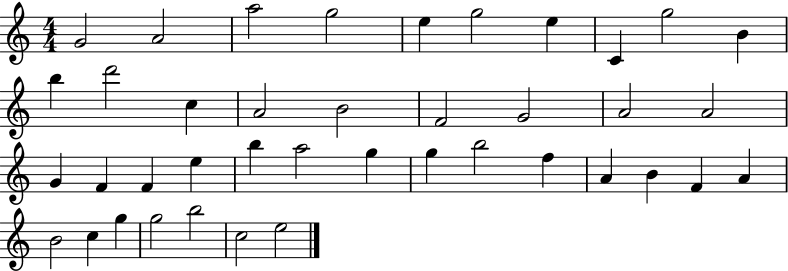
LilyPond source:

{
  \clef treble
  \numericTimeSignature
  \time 4/4
  \key c \major
  g'2 a'2 | a''2 g''2 | e''4 g''2 e''4 | c'4 g''2 b'4 | \break b''4 d'''2 c''4 | a'2 b'2 | f'2 g'2 | a'2 a'2 | \break g'4 f'4 f'4 e''4 | b''4 a''2 g''4 | g''4 b''2 f''4 | a'4 b'4 f'4 a'4 | \break b'2 c''4 g''4 | g''2 b''2 | c''2 e''2 | \bar "|."
}